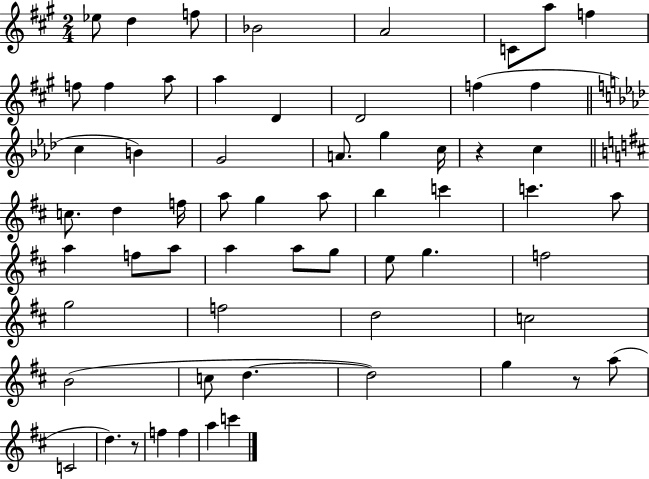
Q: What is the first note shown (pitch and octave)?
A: Eb5